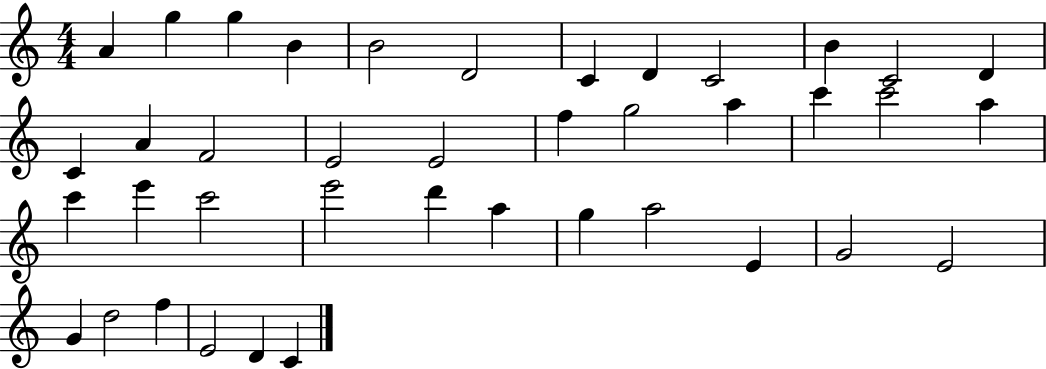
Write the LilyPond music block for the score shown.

{
  \clef treble
  \numericTimeSignature
  \time 4/4
  \key c \major
  a'4 g''4 g''4 b'4 | b'2 d'2 | c'4 d'4 c'2 | b'4 c'2 d'4 | \break c'4 a'4 f'2 | e'2 e'2 | f''4 g''2 a''4 | c'''4 c'''2 a''4 | \break c'''4 e'''4 c'''2 | e'''2 d'''4 a''4 | g''4 a''2 e'4 | g'2 e'2 | \break g'4 d''2 f''4 | e'2 d'4 c'4 | \bar "|."
}